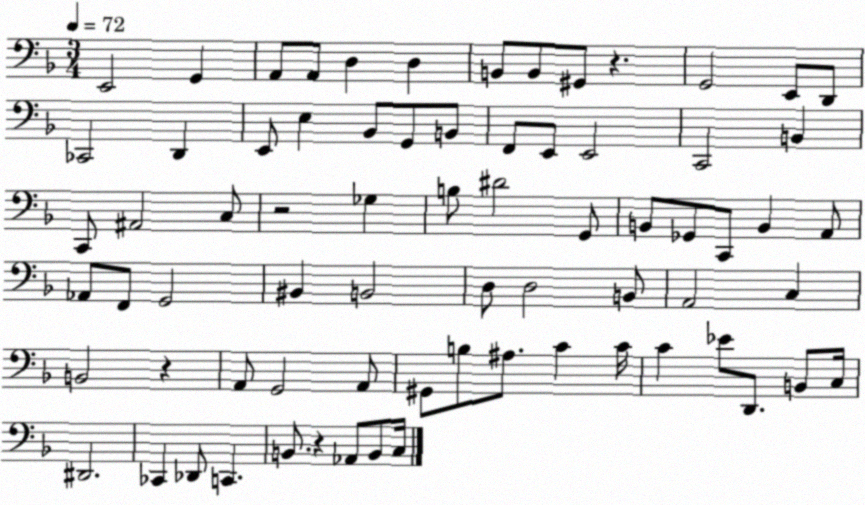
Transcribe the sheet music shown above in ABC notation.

X:1
T:
M:3/4
L:1/8
Q:1/4=72
K:F clef=bass
E,,4 G,,2 | A,, A,, D,2 D,2 | =B,, =B,, ^G,, z3 | G,,4 E,, D,, |
_C,,4 D,,2 | E,, E,2 B,, G,, =B,, | F,, E,, E,,4 | C,,4 =B,,2 |
C,, ^A,,4 C, | z4 _G,2 | =B, ^D4 G,, | =B,, _G,, C,, =B,,2 A,, |
_A,, F,, G,,4 | ^B,,2 =B,,4 | D, D,4 =B,, | A,,4 C,2 |
=B,,4 z2 | A,, G,,4 A,, | ^G,, =B, ^A,3/2 C2 C/2 | C2 _E D,,3/2 =B,, C,/2 |
^D,,6 | _C,,2 _D,, =C,,3 | =B,,3/2 z2 _A,, =B,, C,/2 |]